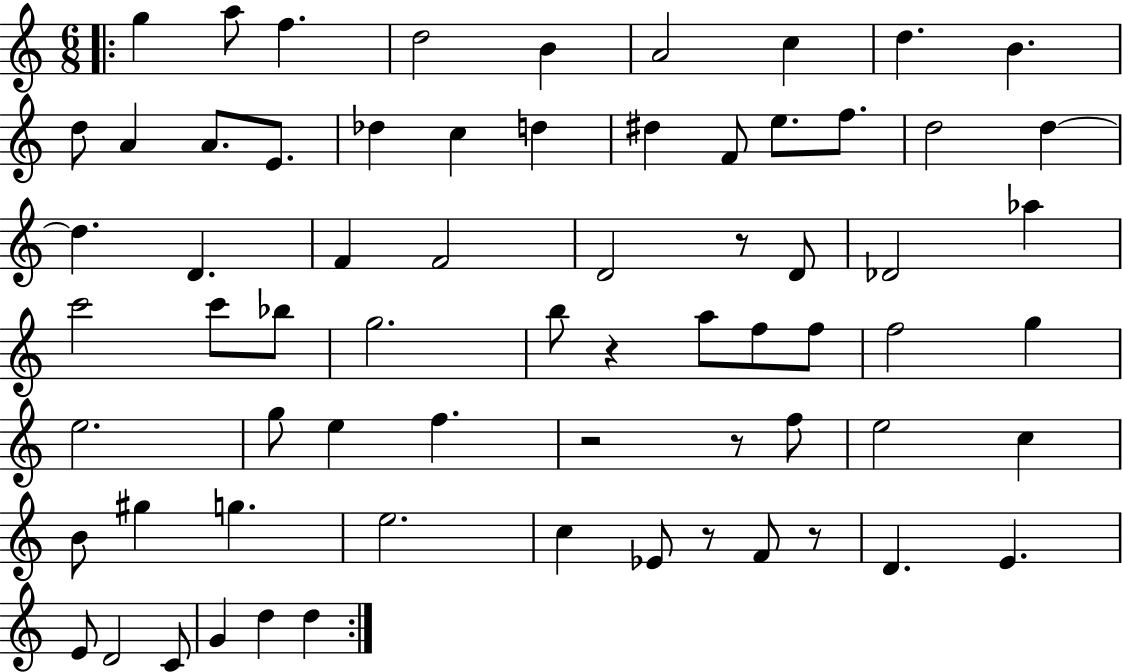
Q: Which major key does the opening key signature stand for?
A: C major